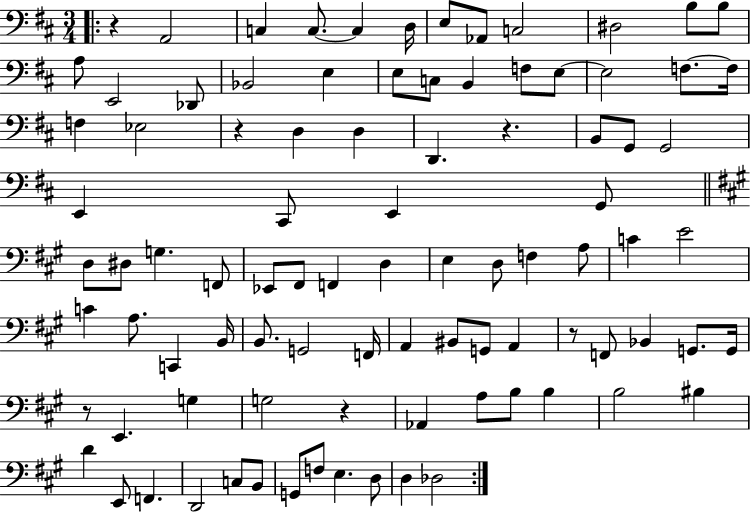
{
  \clef bass
  \numericTimeSignature
  \time 3/4
  \key d \major
  \repeat volta 2 { \bar ".|:" r4 a,2 | c4 c8.~ c4 d16 | e8 aes,8 c2 | dis2 b8 b8 | \break a8 e,2 des,8 | bes,2 e4 | e8 c8 b,4 f8 e8~ | e2 f8.~ f16 | \break f4 ees2 | r4 d4 d4 | d,4. r4. | b,8 g,8 g,2 | \break e,4 cis,8 e,4 g,8 | \bar "||" \break \key a \major d8 dis8 g4. f,8 | ees,8 fis,8 f,4 d4 | e4 d8 f4 a8 | c'4 e'2 | \break c'4 a8. c,4 b,16 | b,8. g,2 f,16 | a,4 bis,8 g,8 a,4 | r8 f,8 bes,4 g,8. g,16 | \break r8 e,4. g4 | g2 r4 | aes,4 a8 b8 b4 | b2 bis4 | \break d'4 e,8 f,4. | d,2 c8 b,8 | g,8 f8 e4. d8 | d4 des2 | \break }
}